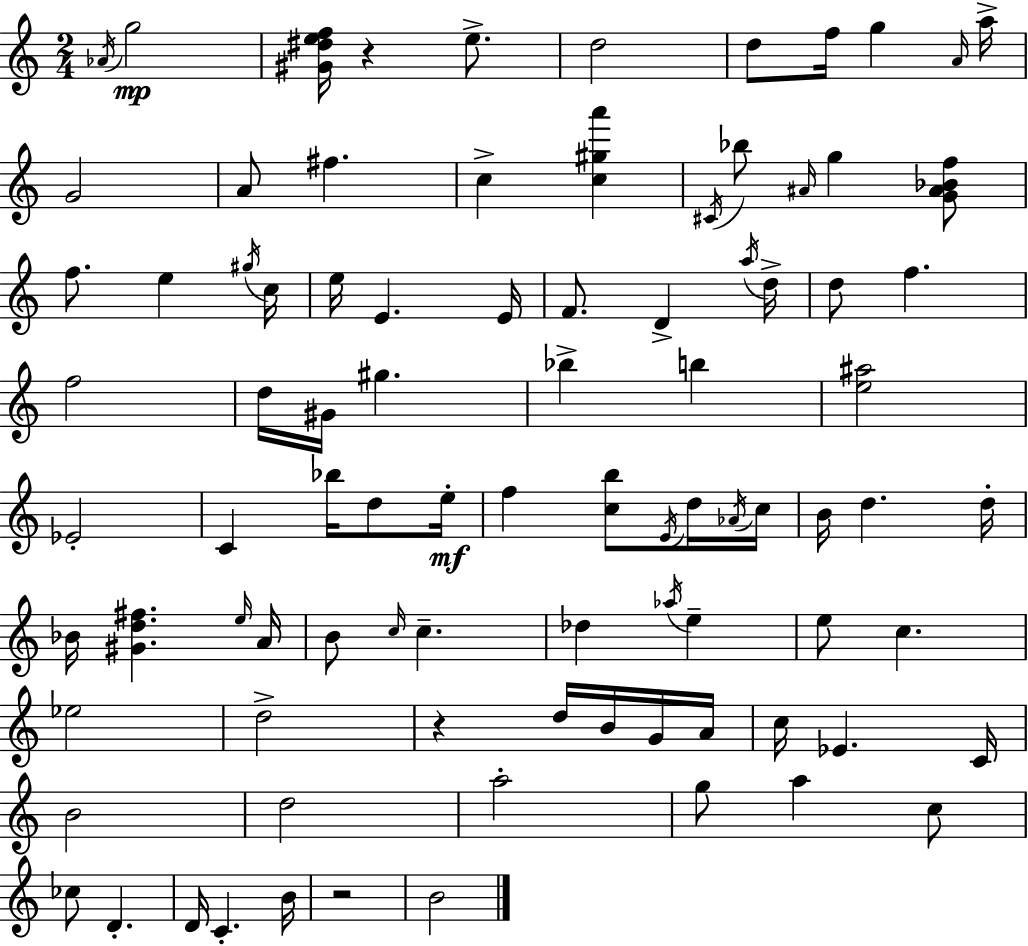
{Ab4/s} G5/h [G#4,D#5,E5,F5]/s R/q E5/e. D5/h D5/e F5/s G5/q {A4/s} A5/s G4/h A4/e F#5/q. C5/q [C5,G#5,A6]/q {C#4/s} Bb5/e {A#4/s} G5/q [G4,A#4,Bb4,F5]/e F5/e. E5/q {G#5/s} C5/s E5/s E4/q. E4/s F4/e. D4/q {A5/s} D5/s D5/e F5/q. F5/h D5/s G#4/s G#5/q. Bb5/q B5/q [E5,A#5]/h Eb4/h C4/q Bb5/s D5/e E5/s F5/q [C5,B5]/e {E4/s} D5/s {Ab4/s} C5/s B4/s D5/q. D5/s Bb4/s [G#4,D5,F#5]/q. {E5/s} A4/s B4/e {C5/s} C5/q. Db5/q {Ab5/s} E5/q E5/e C5/q. Eb5/h D5/h R/q D5/s B4/s G4/s A4/s C5/s Eb4/q. C4/s B4/h D5/h A5/h G5/e A5/q C5/e Cb5/e D4/q. D4/s C4/q. B4/s R/h B4/h